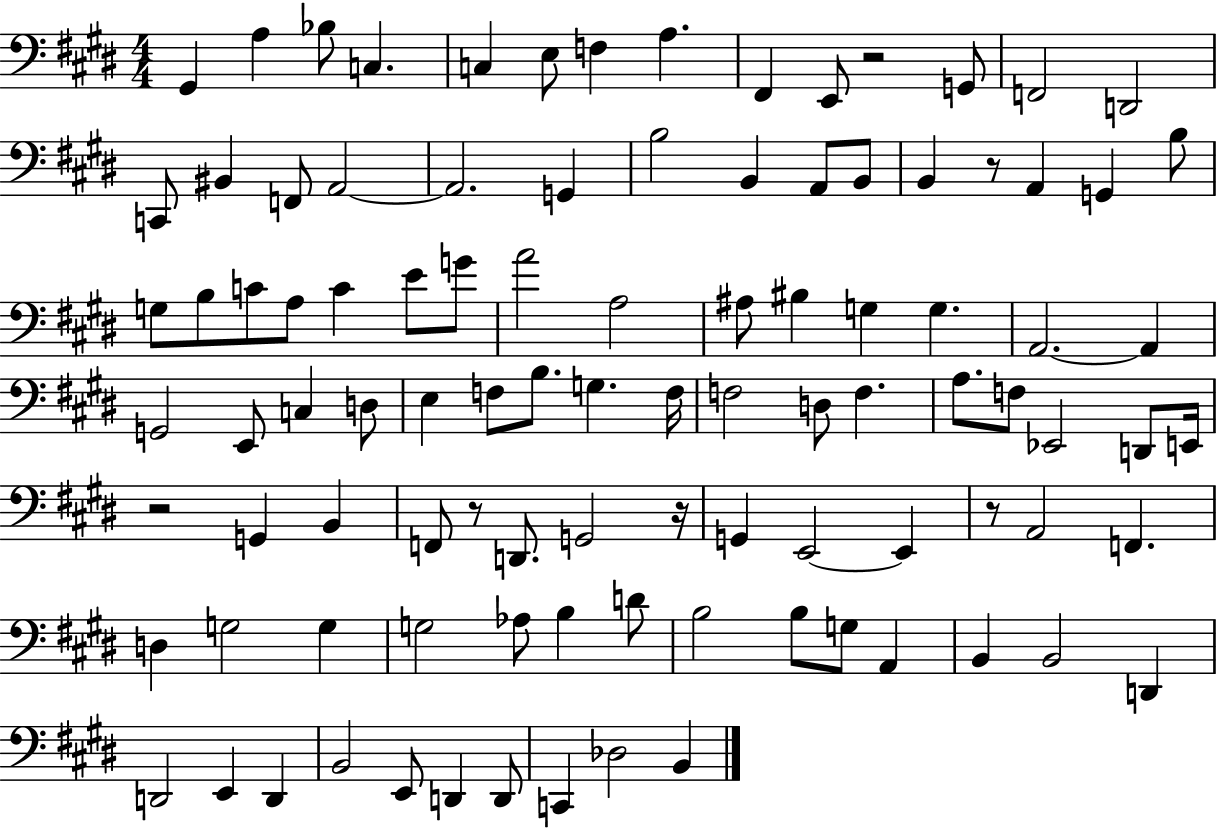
G#2/q A3/q Bb3/e C3/q. C3/q E3/e F3/q A3/q. F#2/q E2/e R/h G2/e F2/h D2/h C2/e B#2/q F2/e A2/h A2/h. G2/q B3/h B2/q A2/e B2/e B2/q R/e A2/q G2/q B3/e G3/e B3/e C4/e A3/e C4/q E4/e G4/e A4/h A3/h A#3/e B#3/q G3/q G3/q. A2/h. A2/q G2/h E2/e C3/q D3/e E3/q F3/e B3/e. G3/q. F3/s F3/h D3/e F3/q. A3/e. F3/e Eb2/h D2/e E2/s R/h G2/q B2/q F2/e R/e D2/e. G2/h R/s G2/q E2/h E2/q R/e A2/h F2/q. D3/q G3/h G3/q G3/h Ab3/e B3/q D4/e B3/h B3/e G3/e A2/q B2/q B2/h D2/q D2/h E2/q D2/q B2/h E2/e D2/q D2/e C2/q Db3/h B2/q